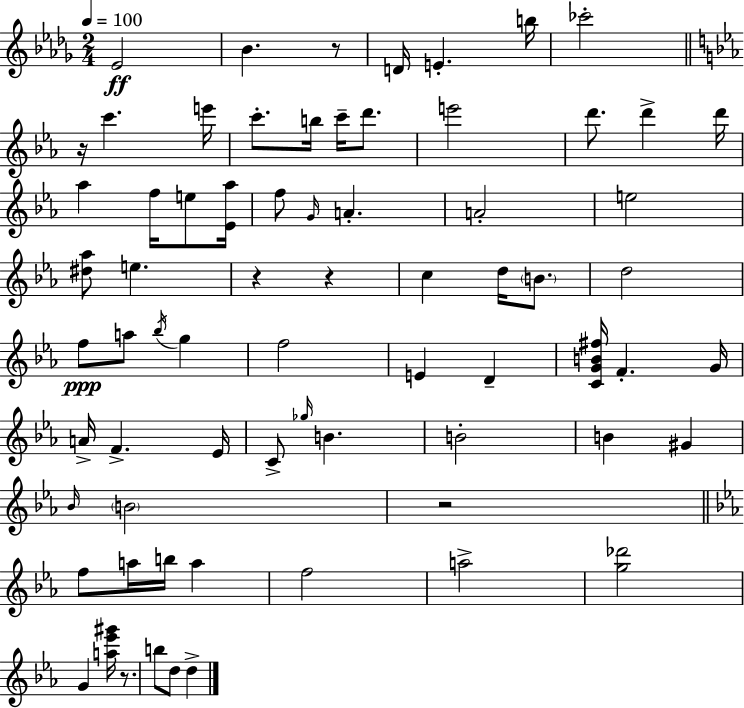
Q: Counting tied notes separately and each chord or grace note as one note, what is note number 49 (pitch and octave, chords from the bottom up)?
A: B4